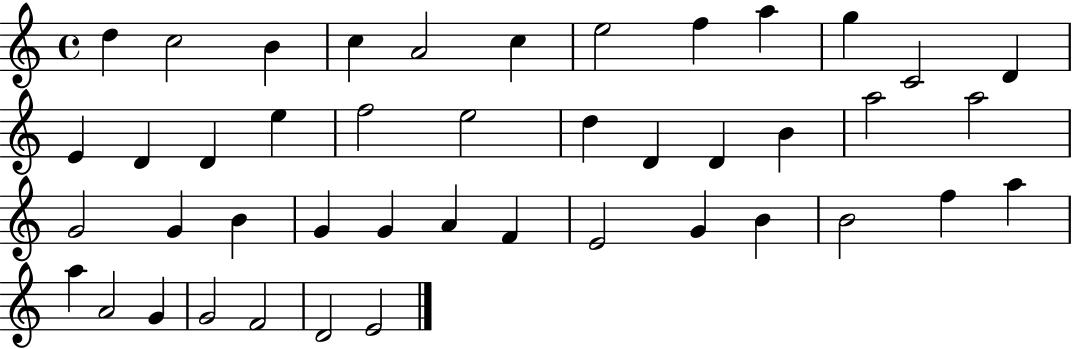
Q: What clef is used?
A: treble